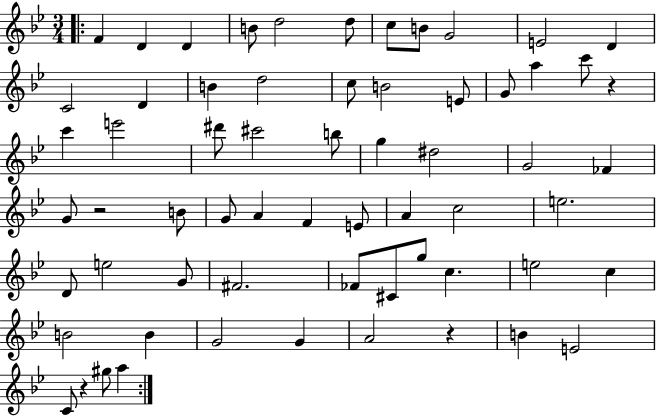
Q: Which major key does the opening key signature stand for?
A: Bb major